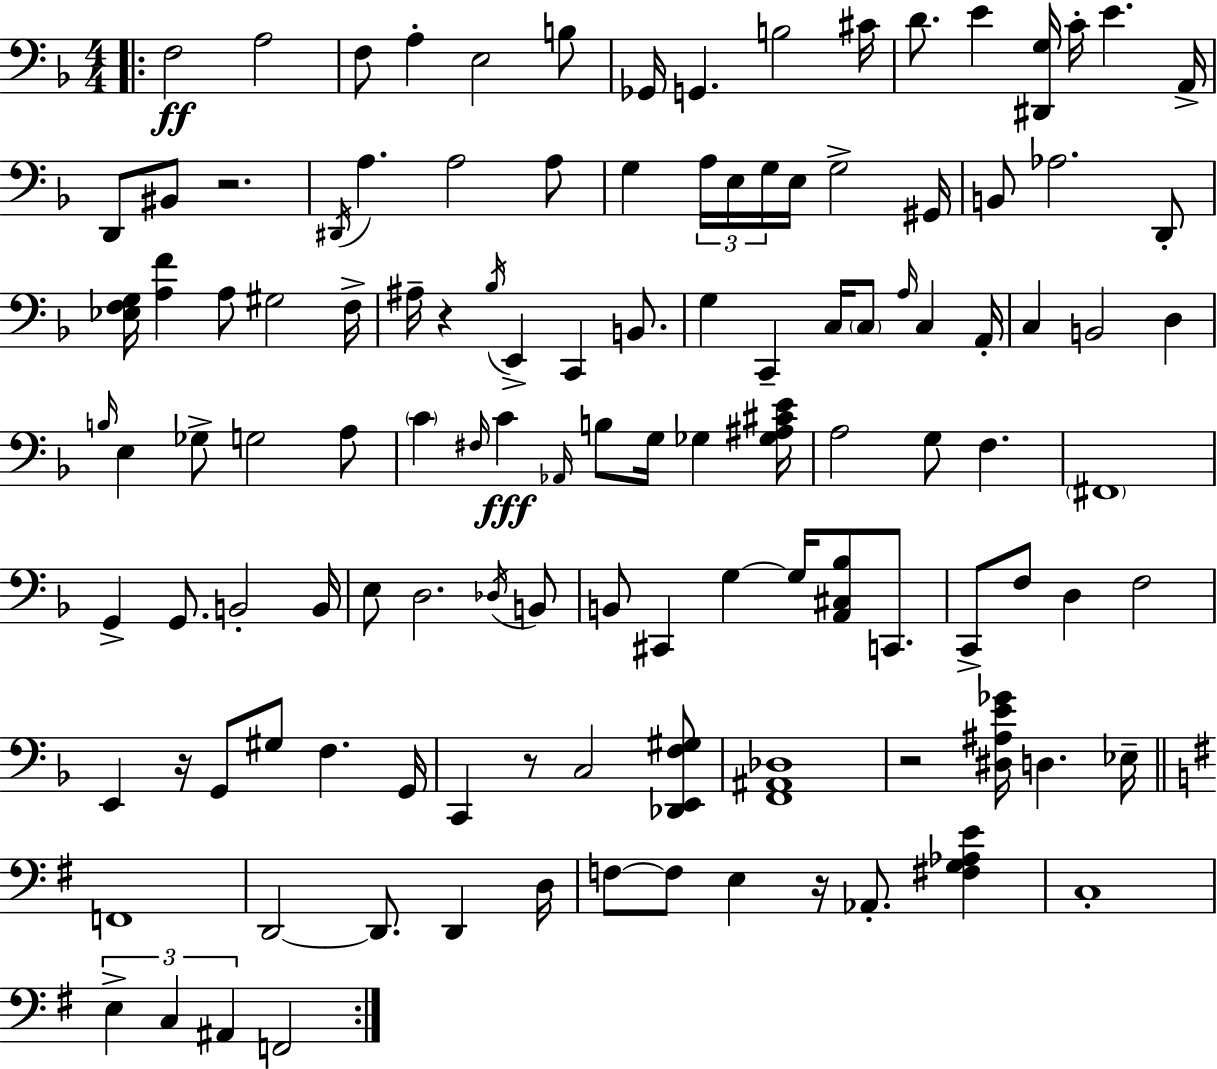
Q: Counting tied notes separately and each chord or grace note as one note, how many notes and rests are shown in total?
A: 120